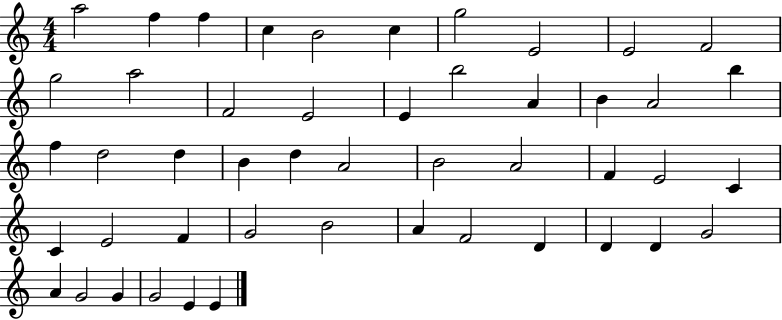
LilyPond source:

{
  \clef treble
  \numericTimeSignature
  \time 4/4
  \key c \major
  a''2 f''4 f''4 | c''4 b'2 c''4 | g''2 e'2 | e'2 f'2 | \break g''2 a''2 | f'2 e'2 | e'4 b''2 a'4 | b'4 a'2 b''4 | \break f''4 d''2 d''4 | b'4 d''4 a'2 | b'2 a'2 | f'4 e'2 c'4 | \break c'4 e'2 f'4 | g'2 b'2 | a'4 f'2 d'4 | d'4 d'4 g'2 | \break a'4 g'2 g'4 | g'2 e'4 e'4 | \bar "|."
}